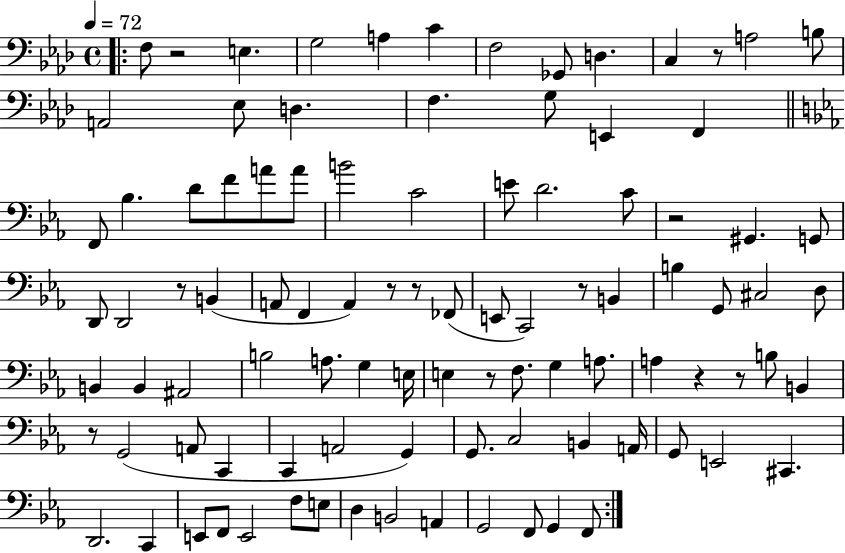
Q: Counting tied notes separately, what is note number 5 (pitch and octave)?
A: C4